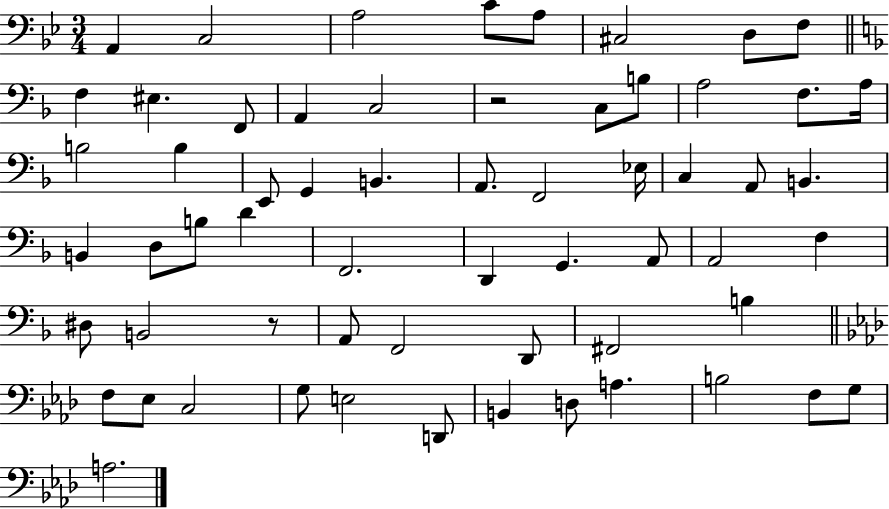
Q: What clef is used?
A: bass